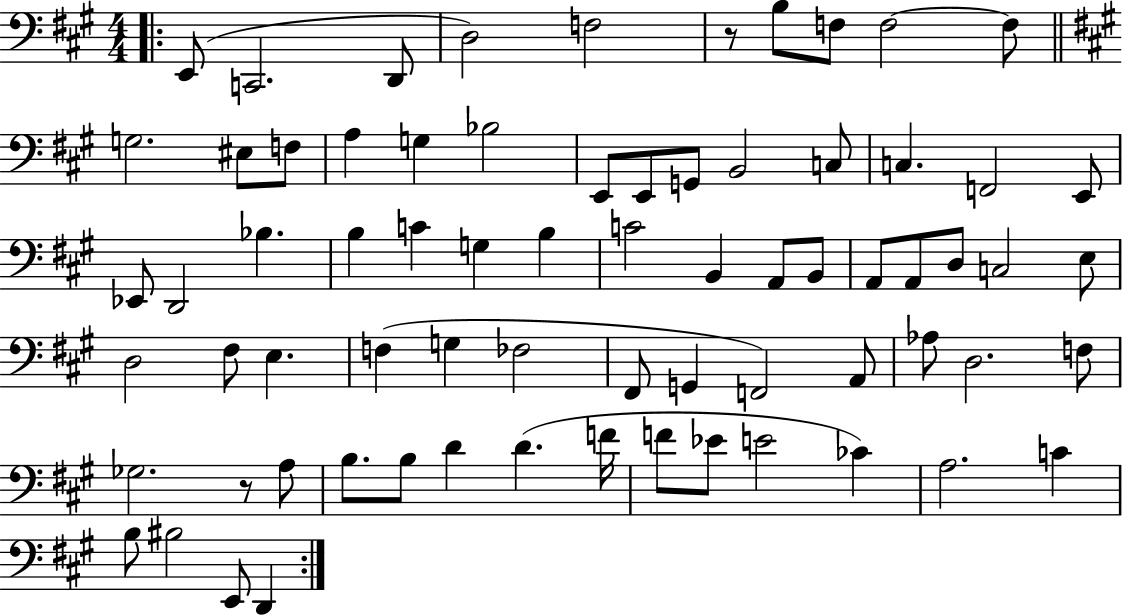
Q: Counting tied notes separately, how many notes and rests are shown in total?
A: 71